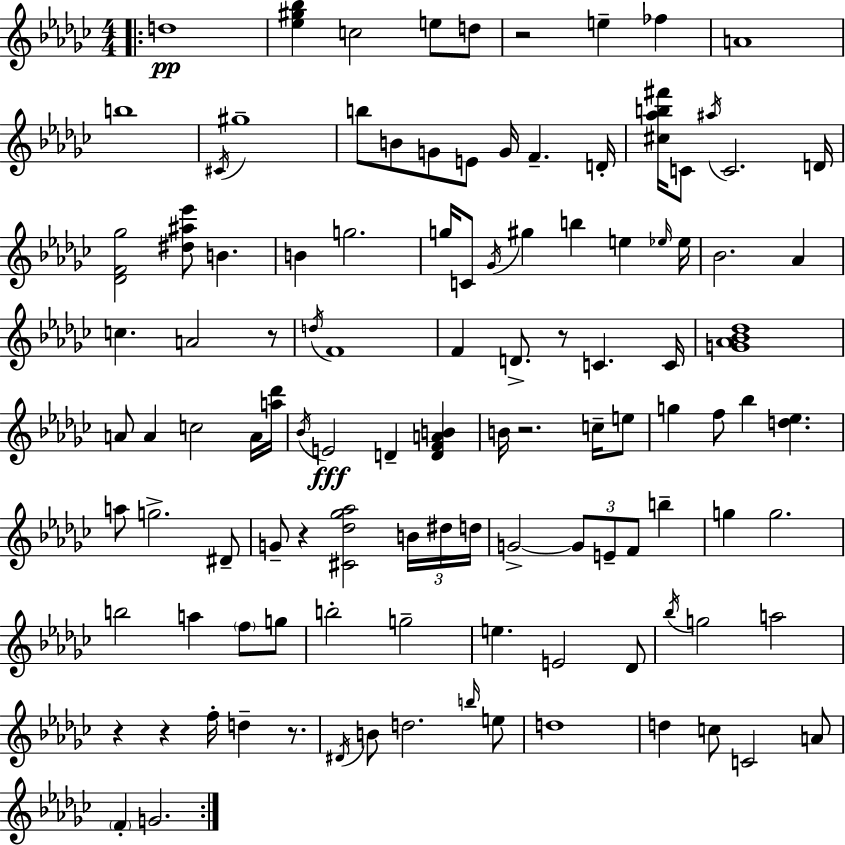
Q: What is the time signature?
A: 4/4